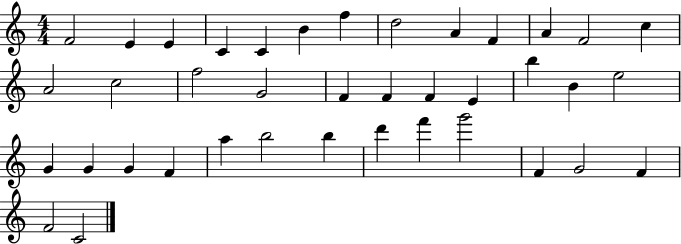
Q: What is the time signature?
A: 4/4